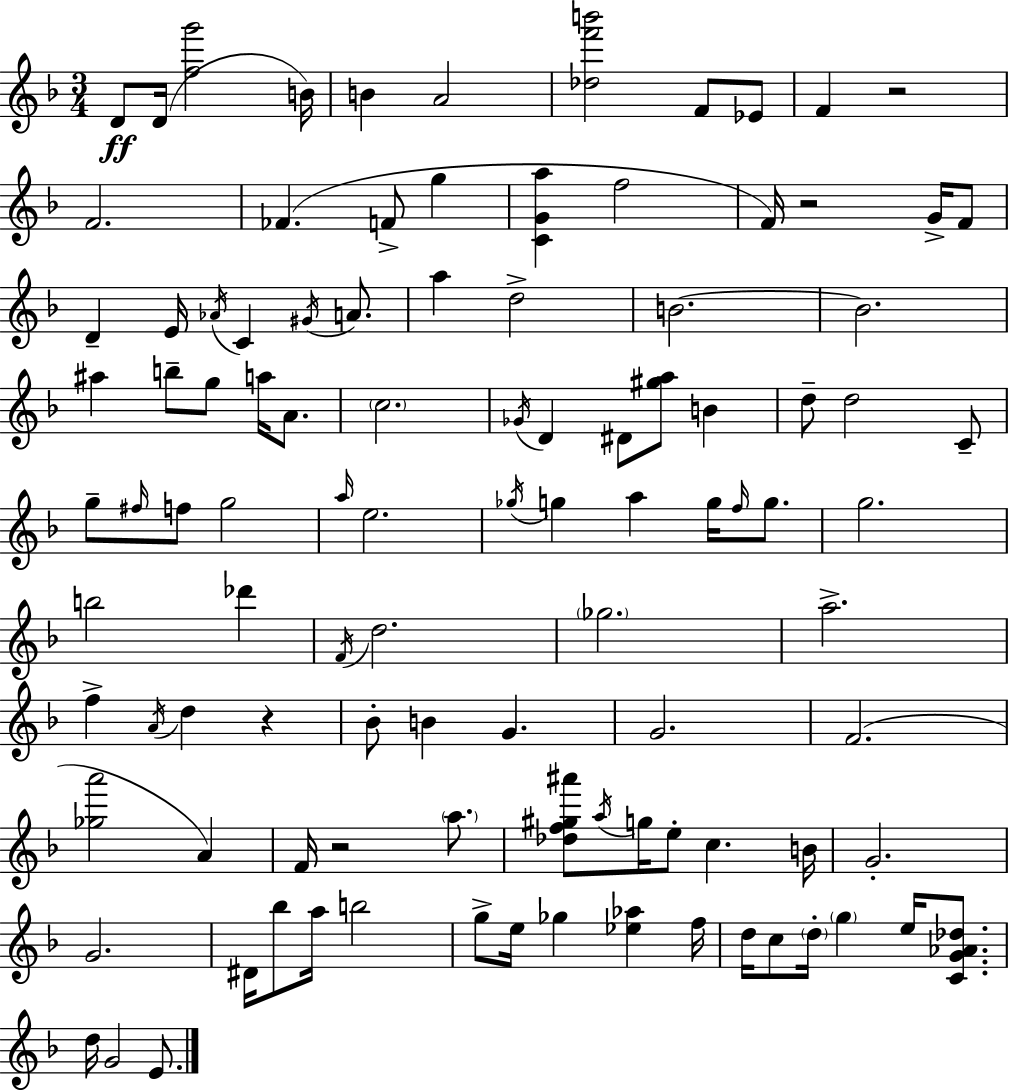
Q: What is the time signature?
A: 3/4